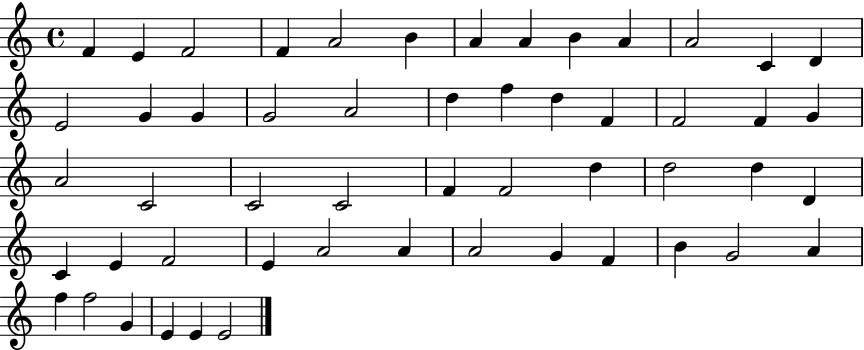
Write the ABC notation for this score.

X:1
T:
M:C
L:1/8
K:C
F2 E2 F4 | F2 A4 B2 | A2 A2 B2 A2 | A4 C2 D2 |
E4 G2 G2 | G4 A4 | d2 f2 d2 F2 | F4 F2 G2 |
A4 C4 | C4 C4 | F2 F4 d2 | d4 d2 D2 |
C2 E2 F4 | E2 A4 A2 | A4 G2 F2 | B2 G4 A2 |
f2 f4 G2 | E2 E2 E4 |]